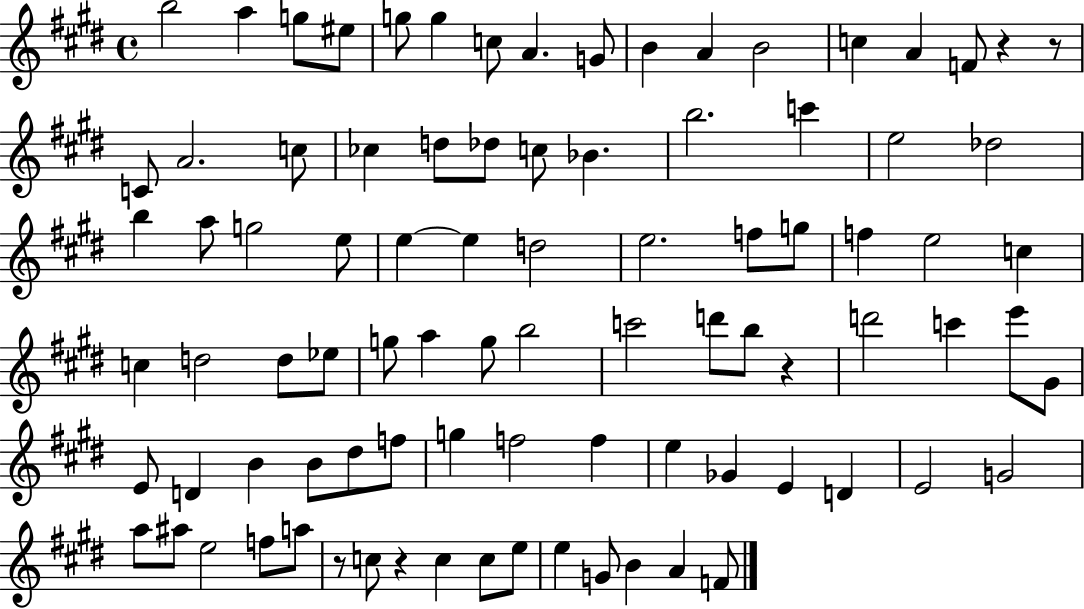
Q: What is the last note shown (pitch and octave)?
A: F4